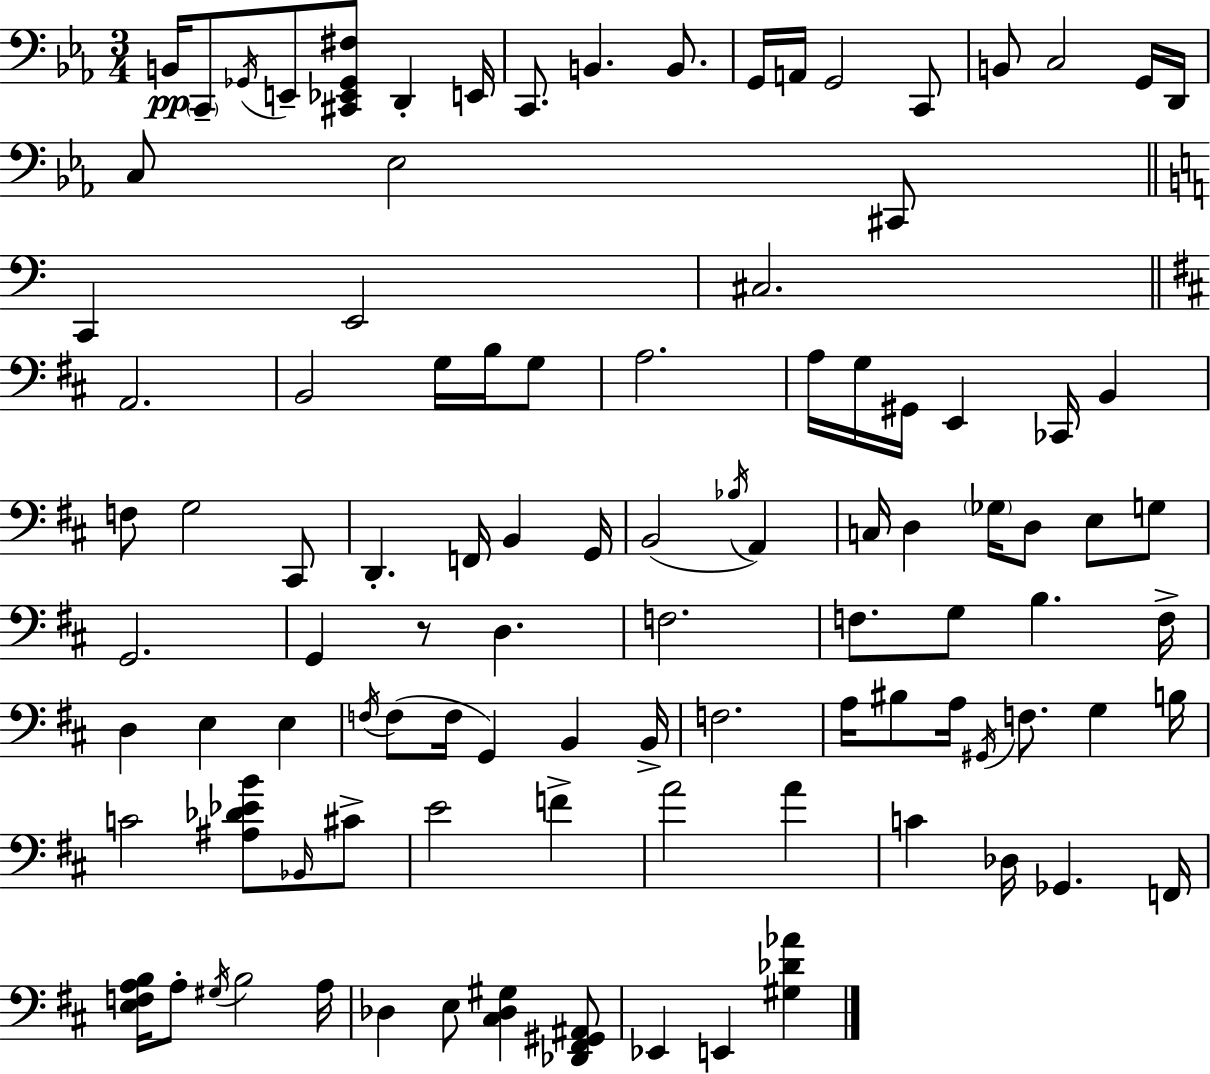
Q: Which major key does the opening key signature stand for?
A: Eb major